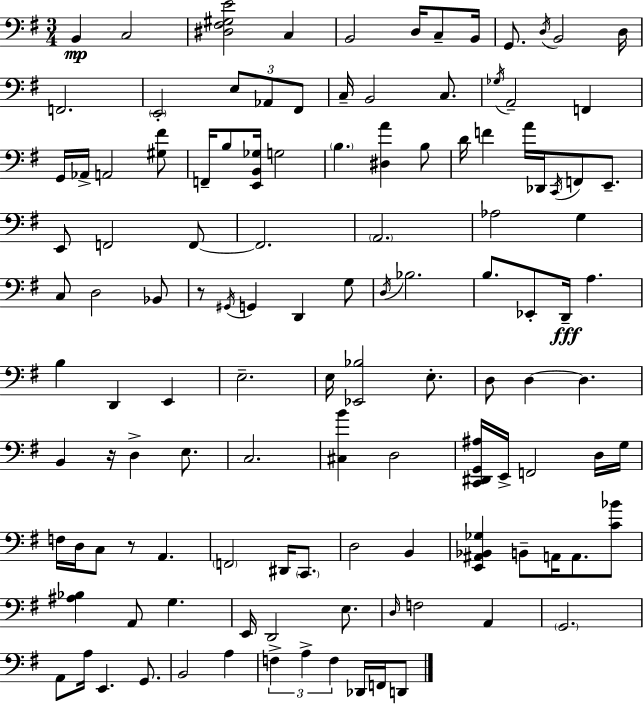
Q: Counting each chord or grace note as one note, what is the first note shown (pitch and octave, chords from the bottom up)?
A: B2